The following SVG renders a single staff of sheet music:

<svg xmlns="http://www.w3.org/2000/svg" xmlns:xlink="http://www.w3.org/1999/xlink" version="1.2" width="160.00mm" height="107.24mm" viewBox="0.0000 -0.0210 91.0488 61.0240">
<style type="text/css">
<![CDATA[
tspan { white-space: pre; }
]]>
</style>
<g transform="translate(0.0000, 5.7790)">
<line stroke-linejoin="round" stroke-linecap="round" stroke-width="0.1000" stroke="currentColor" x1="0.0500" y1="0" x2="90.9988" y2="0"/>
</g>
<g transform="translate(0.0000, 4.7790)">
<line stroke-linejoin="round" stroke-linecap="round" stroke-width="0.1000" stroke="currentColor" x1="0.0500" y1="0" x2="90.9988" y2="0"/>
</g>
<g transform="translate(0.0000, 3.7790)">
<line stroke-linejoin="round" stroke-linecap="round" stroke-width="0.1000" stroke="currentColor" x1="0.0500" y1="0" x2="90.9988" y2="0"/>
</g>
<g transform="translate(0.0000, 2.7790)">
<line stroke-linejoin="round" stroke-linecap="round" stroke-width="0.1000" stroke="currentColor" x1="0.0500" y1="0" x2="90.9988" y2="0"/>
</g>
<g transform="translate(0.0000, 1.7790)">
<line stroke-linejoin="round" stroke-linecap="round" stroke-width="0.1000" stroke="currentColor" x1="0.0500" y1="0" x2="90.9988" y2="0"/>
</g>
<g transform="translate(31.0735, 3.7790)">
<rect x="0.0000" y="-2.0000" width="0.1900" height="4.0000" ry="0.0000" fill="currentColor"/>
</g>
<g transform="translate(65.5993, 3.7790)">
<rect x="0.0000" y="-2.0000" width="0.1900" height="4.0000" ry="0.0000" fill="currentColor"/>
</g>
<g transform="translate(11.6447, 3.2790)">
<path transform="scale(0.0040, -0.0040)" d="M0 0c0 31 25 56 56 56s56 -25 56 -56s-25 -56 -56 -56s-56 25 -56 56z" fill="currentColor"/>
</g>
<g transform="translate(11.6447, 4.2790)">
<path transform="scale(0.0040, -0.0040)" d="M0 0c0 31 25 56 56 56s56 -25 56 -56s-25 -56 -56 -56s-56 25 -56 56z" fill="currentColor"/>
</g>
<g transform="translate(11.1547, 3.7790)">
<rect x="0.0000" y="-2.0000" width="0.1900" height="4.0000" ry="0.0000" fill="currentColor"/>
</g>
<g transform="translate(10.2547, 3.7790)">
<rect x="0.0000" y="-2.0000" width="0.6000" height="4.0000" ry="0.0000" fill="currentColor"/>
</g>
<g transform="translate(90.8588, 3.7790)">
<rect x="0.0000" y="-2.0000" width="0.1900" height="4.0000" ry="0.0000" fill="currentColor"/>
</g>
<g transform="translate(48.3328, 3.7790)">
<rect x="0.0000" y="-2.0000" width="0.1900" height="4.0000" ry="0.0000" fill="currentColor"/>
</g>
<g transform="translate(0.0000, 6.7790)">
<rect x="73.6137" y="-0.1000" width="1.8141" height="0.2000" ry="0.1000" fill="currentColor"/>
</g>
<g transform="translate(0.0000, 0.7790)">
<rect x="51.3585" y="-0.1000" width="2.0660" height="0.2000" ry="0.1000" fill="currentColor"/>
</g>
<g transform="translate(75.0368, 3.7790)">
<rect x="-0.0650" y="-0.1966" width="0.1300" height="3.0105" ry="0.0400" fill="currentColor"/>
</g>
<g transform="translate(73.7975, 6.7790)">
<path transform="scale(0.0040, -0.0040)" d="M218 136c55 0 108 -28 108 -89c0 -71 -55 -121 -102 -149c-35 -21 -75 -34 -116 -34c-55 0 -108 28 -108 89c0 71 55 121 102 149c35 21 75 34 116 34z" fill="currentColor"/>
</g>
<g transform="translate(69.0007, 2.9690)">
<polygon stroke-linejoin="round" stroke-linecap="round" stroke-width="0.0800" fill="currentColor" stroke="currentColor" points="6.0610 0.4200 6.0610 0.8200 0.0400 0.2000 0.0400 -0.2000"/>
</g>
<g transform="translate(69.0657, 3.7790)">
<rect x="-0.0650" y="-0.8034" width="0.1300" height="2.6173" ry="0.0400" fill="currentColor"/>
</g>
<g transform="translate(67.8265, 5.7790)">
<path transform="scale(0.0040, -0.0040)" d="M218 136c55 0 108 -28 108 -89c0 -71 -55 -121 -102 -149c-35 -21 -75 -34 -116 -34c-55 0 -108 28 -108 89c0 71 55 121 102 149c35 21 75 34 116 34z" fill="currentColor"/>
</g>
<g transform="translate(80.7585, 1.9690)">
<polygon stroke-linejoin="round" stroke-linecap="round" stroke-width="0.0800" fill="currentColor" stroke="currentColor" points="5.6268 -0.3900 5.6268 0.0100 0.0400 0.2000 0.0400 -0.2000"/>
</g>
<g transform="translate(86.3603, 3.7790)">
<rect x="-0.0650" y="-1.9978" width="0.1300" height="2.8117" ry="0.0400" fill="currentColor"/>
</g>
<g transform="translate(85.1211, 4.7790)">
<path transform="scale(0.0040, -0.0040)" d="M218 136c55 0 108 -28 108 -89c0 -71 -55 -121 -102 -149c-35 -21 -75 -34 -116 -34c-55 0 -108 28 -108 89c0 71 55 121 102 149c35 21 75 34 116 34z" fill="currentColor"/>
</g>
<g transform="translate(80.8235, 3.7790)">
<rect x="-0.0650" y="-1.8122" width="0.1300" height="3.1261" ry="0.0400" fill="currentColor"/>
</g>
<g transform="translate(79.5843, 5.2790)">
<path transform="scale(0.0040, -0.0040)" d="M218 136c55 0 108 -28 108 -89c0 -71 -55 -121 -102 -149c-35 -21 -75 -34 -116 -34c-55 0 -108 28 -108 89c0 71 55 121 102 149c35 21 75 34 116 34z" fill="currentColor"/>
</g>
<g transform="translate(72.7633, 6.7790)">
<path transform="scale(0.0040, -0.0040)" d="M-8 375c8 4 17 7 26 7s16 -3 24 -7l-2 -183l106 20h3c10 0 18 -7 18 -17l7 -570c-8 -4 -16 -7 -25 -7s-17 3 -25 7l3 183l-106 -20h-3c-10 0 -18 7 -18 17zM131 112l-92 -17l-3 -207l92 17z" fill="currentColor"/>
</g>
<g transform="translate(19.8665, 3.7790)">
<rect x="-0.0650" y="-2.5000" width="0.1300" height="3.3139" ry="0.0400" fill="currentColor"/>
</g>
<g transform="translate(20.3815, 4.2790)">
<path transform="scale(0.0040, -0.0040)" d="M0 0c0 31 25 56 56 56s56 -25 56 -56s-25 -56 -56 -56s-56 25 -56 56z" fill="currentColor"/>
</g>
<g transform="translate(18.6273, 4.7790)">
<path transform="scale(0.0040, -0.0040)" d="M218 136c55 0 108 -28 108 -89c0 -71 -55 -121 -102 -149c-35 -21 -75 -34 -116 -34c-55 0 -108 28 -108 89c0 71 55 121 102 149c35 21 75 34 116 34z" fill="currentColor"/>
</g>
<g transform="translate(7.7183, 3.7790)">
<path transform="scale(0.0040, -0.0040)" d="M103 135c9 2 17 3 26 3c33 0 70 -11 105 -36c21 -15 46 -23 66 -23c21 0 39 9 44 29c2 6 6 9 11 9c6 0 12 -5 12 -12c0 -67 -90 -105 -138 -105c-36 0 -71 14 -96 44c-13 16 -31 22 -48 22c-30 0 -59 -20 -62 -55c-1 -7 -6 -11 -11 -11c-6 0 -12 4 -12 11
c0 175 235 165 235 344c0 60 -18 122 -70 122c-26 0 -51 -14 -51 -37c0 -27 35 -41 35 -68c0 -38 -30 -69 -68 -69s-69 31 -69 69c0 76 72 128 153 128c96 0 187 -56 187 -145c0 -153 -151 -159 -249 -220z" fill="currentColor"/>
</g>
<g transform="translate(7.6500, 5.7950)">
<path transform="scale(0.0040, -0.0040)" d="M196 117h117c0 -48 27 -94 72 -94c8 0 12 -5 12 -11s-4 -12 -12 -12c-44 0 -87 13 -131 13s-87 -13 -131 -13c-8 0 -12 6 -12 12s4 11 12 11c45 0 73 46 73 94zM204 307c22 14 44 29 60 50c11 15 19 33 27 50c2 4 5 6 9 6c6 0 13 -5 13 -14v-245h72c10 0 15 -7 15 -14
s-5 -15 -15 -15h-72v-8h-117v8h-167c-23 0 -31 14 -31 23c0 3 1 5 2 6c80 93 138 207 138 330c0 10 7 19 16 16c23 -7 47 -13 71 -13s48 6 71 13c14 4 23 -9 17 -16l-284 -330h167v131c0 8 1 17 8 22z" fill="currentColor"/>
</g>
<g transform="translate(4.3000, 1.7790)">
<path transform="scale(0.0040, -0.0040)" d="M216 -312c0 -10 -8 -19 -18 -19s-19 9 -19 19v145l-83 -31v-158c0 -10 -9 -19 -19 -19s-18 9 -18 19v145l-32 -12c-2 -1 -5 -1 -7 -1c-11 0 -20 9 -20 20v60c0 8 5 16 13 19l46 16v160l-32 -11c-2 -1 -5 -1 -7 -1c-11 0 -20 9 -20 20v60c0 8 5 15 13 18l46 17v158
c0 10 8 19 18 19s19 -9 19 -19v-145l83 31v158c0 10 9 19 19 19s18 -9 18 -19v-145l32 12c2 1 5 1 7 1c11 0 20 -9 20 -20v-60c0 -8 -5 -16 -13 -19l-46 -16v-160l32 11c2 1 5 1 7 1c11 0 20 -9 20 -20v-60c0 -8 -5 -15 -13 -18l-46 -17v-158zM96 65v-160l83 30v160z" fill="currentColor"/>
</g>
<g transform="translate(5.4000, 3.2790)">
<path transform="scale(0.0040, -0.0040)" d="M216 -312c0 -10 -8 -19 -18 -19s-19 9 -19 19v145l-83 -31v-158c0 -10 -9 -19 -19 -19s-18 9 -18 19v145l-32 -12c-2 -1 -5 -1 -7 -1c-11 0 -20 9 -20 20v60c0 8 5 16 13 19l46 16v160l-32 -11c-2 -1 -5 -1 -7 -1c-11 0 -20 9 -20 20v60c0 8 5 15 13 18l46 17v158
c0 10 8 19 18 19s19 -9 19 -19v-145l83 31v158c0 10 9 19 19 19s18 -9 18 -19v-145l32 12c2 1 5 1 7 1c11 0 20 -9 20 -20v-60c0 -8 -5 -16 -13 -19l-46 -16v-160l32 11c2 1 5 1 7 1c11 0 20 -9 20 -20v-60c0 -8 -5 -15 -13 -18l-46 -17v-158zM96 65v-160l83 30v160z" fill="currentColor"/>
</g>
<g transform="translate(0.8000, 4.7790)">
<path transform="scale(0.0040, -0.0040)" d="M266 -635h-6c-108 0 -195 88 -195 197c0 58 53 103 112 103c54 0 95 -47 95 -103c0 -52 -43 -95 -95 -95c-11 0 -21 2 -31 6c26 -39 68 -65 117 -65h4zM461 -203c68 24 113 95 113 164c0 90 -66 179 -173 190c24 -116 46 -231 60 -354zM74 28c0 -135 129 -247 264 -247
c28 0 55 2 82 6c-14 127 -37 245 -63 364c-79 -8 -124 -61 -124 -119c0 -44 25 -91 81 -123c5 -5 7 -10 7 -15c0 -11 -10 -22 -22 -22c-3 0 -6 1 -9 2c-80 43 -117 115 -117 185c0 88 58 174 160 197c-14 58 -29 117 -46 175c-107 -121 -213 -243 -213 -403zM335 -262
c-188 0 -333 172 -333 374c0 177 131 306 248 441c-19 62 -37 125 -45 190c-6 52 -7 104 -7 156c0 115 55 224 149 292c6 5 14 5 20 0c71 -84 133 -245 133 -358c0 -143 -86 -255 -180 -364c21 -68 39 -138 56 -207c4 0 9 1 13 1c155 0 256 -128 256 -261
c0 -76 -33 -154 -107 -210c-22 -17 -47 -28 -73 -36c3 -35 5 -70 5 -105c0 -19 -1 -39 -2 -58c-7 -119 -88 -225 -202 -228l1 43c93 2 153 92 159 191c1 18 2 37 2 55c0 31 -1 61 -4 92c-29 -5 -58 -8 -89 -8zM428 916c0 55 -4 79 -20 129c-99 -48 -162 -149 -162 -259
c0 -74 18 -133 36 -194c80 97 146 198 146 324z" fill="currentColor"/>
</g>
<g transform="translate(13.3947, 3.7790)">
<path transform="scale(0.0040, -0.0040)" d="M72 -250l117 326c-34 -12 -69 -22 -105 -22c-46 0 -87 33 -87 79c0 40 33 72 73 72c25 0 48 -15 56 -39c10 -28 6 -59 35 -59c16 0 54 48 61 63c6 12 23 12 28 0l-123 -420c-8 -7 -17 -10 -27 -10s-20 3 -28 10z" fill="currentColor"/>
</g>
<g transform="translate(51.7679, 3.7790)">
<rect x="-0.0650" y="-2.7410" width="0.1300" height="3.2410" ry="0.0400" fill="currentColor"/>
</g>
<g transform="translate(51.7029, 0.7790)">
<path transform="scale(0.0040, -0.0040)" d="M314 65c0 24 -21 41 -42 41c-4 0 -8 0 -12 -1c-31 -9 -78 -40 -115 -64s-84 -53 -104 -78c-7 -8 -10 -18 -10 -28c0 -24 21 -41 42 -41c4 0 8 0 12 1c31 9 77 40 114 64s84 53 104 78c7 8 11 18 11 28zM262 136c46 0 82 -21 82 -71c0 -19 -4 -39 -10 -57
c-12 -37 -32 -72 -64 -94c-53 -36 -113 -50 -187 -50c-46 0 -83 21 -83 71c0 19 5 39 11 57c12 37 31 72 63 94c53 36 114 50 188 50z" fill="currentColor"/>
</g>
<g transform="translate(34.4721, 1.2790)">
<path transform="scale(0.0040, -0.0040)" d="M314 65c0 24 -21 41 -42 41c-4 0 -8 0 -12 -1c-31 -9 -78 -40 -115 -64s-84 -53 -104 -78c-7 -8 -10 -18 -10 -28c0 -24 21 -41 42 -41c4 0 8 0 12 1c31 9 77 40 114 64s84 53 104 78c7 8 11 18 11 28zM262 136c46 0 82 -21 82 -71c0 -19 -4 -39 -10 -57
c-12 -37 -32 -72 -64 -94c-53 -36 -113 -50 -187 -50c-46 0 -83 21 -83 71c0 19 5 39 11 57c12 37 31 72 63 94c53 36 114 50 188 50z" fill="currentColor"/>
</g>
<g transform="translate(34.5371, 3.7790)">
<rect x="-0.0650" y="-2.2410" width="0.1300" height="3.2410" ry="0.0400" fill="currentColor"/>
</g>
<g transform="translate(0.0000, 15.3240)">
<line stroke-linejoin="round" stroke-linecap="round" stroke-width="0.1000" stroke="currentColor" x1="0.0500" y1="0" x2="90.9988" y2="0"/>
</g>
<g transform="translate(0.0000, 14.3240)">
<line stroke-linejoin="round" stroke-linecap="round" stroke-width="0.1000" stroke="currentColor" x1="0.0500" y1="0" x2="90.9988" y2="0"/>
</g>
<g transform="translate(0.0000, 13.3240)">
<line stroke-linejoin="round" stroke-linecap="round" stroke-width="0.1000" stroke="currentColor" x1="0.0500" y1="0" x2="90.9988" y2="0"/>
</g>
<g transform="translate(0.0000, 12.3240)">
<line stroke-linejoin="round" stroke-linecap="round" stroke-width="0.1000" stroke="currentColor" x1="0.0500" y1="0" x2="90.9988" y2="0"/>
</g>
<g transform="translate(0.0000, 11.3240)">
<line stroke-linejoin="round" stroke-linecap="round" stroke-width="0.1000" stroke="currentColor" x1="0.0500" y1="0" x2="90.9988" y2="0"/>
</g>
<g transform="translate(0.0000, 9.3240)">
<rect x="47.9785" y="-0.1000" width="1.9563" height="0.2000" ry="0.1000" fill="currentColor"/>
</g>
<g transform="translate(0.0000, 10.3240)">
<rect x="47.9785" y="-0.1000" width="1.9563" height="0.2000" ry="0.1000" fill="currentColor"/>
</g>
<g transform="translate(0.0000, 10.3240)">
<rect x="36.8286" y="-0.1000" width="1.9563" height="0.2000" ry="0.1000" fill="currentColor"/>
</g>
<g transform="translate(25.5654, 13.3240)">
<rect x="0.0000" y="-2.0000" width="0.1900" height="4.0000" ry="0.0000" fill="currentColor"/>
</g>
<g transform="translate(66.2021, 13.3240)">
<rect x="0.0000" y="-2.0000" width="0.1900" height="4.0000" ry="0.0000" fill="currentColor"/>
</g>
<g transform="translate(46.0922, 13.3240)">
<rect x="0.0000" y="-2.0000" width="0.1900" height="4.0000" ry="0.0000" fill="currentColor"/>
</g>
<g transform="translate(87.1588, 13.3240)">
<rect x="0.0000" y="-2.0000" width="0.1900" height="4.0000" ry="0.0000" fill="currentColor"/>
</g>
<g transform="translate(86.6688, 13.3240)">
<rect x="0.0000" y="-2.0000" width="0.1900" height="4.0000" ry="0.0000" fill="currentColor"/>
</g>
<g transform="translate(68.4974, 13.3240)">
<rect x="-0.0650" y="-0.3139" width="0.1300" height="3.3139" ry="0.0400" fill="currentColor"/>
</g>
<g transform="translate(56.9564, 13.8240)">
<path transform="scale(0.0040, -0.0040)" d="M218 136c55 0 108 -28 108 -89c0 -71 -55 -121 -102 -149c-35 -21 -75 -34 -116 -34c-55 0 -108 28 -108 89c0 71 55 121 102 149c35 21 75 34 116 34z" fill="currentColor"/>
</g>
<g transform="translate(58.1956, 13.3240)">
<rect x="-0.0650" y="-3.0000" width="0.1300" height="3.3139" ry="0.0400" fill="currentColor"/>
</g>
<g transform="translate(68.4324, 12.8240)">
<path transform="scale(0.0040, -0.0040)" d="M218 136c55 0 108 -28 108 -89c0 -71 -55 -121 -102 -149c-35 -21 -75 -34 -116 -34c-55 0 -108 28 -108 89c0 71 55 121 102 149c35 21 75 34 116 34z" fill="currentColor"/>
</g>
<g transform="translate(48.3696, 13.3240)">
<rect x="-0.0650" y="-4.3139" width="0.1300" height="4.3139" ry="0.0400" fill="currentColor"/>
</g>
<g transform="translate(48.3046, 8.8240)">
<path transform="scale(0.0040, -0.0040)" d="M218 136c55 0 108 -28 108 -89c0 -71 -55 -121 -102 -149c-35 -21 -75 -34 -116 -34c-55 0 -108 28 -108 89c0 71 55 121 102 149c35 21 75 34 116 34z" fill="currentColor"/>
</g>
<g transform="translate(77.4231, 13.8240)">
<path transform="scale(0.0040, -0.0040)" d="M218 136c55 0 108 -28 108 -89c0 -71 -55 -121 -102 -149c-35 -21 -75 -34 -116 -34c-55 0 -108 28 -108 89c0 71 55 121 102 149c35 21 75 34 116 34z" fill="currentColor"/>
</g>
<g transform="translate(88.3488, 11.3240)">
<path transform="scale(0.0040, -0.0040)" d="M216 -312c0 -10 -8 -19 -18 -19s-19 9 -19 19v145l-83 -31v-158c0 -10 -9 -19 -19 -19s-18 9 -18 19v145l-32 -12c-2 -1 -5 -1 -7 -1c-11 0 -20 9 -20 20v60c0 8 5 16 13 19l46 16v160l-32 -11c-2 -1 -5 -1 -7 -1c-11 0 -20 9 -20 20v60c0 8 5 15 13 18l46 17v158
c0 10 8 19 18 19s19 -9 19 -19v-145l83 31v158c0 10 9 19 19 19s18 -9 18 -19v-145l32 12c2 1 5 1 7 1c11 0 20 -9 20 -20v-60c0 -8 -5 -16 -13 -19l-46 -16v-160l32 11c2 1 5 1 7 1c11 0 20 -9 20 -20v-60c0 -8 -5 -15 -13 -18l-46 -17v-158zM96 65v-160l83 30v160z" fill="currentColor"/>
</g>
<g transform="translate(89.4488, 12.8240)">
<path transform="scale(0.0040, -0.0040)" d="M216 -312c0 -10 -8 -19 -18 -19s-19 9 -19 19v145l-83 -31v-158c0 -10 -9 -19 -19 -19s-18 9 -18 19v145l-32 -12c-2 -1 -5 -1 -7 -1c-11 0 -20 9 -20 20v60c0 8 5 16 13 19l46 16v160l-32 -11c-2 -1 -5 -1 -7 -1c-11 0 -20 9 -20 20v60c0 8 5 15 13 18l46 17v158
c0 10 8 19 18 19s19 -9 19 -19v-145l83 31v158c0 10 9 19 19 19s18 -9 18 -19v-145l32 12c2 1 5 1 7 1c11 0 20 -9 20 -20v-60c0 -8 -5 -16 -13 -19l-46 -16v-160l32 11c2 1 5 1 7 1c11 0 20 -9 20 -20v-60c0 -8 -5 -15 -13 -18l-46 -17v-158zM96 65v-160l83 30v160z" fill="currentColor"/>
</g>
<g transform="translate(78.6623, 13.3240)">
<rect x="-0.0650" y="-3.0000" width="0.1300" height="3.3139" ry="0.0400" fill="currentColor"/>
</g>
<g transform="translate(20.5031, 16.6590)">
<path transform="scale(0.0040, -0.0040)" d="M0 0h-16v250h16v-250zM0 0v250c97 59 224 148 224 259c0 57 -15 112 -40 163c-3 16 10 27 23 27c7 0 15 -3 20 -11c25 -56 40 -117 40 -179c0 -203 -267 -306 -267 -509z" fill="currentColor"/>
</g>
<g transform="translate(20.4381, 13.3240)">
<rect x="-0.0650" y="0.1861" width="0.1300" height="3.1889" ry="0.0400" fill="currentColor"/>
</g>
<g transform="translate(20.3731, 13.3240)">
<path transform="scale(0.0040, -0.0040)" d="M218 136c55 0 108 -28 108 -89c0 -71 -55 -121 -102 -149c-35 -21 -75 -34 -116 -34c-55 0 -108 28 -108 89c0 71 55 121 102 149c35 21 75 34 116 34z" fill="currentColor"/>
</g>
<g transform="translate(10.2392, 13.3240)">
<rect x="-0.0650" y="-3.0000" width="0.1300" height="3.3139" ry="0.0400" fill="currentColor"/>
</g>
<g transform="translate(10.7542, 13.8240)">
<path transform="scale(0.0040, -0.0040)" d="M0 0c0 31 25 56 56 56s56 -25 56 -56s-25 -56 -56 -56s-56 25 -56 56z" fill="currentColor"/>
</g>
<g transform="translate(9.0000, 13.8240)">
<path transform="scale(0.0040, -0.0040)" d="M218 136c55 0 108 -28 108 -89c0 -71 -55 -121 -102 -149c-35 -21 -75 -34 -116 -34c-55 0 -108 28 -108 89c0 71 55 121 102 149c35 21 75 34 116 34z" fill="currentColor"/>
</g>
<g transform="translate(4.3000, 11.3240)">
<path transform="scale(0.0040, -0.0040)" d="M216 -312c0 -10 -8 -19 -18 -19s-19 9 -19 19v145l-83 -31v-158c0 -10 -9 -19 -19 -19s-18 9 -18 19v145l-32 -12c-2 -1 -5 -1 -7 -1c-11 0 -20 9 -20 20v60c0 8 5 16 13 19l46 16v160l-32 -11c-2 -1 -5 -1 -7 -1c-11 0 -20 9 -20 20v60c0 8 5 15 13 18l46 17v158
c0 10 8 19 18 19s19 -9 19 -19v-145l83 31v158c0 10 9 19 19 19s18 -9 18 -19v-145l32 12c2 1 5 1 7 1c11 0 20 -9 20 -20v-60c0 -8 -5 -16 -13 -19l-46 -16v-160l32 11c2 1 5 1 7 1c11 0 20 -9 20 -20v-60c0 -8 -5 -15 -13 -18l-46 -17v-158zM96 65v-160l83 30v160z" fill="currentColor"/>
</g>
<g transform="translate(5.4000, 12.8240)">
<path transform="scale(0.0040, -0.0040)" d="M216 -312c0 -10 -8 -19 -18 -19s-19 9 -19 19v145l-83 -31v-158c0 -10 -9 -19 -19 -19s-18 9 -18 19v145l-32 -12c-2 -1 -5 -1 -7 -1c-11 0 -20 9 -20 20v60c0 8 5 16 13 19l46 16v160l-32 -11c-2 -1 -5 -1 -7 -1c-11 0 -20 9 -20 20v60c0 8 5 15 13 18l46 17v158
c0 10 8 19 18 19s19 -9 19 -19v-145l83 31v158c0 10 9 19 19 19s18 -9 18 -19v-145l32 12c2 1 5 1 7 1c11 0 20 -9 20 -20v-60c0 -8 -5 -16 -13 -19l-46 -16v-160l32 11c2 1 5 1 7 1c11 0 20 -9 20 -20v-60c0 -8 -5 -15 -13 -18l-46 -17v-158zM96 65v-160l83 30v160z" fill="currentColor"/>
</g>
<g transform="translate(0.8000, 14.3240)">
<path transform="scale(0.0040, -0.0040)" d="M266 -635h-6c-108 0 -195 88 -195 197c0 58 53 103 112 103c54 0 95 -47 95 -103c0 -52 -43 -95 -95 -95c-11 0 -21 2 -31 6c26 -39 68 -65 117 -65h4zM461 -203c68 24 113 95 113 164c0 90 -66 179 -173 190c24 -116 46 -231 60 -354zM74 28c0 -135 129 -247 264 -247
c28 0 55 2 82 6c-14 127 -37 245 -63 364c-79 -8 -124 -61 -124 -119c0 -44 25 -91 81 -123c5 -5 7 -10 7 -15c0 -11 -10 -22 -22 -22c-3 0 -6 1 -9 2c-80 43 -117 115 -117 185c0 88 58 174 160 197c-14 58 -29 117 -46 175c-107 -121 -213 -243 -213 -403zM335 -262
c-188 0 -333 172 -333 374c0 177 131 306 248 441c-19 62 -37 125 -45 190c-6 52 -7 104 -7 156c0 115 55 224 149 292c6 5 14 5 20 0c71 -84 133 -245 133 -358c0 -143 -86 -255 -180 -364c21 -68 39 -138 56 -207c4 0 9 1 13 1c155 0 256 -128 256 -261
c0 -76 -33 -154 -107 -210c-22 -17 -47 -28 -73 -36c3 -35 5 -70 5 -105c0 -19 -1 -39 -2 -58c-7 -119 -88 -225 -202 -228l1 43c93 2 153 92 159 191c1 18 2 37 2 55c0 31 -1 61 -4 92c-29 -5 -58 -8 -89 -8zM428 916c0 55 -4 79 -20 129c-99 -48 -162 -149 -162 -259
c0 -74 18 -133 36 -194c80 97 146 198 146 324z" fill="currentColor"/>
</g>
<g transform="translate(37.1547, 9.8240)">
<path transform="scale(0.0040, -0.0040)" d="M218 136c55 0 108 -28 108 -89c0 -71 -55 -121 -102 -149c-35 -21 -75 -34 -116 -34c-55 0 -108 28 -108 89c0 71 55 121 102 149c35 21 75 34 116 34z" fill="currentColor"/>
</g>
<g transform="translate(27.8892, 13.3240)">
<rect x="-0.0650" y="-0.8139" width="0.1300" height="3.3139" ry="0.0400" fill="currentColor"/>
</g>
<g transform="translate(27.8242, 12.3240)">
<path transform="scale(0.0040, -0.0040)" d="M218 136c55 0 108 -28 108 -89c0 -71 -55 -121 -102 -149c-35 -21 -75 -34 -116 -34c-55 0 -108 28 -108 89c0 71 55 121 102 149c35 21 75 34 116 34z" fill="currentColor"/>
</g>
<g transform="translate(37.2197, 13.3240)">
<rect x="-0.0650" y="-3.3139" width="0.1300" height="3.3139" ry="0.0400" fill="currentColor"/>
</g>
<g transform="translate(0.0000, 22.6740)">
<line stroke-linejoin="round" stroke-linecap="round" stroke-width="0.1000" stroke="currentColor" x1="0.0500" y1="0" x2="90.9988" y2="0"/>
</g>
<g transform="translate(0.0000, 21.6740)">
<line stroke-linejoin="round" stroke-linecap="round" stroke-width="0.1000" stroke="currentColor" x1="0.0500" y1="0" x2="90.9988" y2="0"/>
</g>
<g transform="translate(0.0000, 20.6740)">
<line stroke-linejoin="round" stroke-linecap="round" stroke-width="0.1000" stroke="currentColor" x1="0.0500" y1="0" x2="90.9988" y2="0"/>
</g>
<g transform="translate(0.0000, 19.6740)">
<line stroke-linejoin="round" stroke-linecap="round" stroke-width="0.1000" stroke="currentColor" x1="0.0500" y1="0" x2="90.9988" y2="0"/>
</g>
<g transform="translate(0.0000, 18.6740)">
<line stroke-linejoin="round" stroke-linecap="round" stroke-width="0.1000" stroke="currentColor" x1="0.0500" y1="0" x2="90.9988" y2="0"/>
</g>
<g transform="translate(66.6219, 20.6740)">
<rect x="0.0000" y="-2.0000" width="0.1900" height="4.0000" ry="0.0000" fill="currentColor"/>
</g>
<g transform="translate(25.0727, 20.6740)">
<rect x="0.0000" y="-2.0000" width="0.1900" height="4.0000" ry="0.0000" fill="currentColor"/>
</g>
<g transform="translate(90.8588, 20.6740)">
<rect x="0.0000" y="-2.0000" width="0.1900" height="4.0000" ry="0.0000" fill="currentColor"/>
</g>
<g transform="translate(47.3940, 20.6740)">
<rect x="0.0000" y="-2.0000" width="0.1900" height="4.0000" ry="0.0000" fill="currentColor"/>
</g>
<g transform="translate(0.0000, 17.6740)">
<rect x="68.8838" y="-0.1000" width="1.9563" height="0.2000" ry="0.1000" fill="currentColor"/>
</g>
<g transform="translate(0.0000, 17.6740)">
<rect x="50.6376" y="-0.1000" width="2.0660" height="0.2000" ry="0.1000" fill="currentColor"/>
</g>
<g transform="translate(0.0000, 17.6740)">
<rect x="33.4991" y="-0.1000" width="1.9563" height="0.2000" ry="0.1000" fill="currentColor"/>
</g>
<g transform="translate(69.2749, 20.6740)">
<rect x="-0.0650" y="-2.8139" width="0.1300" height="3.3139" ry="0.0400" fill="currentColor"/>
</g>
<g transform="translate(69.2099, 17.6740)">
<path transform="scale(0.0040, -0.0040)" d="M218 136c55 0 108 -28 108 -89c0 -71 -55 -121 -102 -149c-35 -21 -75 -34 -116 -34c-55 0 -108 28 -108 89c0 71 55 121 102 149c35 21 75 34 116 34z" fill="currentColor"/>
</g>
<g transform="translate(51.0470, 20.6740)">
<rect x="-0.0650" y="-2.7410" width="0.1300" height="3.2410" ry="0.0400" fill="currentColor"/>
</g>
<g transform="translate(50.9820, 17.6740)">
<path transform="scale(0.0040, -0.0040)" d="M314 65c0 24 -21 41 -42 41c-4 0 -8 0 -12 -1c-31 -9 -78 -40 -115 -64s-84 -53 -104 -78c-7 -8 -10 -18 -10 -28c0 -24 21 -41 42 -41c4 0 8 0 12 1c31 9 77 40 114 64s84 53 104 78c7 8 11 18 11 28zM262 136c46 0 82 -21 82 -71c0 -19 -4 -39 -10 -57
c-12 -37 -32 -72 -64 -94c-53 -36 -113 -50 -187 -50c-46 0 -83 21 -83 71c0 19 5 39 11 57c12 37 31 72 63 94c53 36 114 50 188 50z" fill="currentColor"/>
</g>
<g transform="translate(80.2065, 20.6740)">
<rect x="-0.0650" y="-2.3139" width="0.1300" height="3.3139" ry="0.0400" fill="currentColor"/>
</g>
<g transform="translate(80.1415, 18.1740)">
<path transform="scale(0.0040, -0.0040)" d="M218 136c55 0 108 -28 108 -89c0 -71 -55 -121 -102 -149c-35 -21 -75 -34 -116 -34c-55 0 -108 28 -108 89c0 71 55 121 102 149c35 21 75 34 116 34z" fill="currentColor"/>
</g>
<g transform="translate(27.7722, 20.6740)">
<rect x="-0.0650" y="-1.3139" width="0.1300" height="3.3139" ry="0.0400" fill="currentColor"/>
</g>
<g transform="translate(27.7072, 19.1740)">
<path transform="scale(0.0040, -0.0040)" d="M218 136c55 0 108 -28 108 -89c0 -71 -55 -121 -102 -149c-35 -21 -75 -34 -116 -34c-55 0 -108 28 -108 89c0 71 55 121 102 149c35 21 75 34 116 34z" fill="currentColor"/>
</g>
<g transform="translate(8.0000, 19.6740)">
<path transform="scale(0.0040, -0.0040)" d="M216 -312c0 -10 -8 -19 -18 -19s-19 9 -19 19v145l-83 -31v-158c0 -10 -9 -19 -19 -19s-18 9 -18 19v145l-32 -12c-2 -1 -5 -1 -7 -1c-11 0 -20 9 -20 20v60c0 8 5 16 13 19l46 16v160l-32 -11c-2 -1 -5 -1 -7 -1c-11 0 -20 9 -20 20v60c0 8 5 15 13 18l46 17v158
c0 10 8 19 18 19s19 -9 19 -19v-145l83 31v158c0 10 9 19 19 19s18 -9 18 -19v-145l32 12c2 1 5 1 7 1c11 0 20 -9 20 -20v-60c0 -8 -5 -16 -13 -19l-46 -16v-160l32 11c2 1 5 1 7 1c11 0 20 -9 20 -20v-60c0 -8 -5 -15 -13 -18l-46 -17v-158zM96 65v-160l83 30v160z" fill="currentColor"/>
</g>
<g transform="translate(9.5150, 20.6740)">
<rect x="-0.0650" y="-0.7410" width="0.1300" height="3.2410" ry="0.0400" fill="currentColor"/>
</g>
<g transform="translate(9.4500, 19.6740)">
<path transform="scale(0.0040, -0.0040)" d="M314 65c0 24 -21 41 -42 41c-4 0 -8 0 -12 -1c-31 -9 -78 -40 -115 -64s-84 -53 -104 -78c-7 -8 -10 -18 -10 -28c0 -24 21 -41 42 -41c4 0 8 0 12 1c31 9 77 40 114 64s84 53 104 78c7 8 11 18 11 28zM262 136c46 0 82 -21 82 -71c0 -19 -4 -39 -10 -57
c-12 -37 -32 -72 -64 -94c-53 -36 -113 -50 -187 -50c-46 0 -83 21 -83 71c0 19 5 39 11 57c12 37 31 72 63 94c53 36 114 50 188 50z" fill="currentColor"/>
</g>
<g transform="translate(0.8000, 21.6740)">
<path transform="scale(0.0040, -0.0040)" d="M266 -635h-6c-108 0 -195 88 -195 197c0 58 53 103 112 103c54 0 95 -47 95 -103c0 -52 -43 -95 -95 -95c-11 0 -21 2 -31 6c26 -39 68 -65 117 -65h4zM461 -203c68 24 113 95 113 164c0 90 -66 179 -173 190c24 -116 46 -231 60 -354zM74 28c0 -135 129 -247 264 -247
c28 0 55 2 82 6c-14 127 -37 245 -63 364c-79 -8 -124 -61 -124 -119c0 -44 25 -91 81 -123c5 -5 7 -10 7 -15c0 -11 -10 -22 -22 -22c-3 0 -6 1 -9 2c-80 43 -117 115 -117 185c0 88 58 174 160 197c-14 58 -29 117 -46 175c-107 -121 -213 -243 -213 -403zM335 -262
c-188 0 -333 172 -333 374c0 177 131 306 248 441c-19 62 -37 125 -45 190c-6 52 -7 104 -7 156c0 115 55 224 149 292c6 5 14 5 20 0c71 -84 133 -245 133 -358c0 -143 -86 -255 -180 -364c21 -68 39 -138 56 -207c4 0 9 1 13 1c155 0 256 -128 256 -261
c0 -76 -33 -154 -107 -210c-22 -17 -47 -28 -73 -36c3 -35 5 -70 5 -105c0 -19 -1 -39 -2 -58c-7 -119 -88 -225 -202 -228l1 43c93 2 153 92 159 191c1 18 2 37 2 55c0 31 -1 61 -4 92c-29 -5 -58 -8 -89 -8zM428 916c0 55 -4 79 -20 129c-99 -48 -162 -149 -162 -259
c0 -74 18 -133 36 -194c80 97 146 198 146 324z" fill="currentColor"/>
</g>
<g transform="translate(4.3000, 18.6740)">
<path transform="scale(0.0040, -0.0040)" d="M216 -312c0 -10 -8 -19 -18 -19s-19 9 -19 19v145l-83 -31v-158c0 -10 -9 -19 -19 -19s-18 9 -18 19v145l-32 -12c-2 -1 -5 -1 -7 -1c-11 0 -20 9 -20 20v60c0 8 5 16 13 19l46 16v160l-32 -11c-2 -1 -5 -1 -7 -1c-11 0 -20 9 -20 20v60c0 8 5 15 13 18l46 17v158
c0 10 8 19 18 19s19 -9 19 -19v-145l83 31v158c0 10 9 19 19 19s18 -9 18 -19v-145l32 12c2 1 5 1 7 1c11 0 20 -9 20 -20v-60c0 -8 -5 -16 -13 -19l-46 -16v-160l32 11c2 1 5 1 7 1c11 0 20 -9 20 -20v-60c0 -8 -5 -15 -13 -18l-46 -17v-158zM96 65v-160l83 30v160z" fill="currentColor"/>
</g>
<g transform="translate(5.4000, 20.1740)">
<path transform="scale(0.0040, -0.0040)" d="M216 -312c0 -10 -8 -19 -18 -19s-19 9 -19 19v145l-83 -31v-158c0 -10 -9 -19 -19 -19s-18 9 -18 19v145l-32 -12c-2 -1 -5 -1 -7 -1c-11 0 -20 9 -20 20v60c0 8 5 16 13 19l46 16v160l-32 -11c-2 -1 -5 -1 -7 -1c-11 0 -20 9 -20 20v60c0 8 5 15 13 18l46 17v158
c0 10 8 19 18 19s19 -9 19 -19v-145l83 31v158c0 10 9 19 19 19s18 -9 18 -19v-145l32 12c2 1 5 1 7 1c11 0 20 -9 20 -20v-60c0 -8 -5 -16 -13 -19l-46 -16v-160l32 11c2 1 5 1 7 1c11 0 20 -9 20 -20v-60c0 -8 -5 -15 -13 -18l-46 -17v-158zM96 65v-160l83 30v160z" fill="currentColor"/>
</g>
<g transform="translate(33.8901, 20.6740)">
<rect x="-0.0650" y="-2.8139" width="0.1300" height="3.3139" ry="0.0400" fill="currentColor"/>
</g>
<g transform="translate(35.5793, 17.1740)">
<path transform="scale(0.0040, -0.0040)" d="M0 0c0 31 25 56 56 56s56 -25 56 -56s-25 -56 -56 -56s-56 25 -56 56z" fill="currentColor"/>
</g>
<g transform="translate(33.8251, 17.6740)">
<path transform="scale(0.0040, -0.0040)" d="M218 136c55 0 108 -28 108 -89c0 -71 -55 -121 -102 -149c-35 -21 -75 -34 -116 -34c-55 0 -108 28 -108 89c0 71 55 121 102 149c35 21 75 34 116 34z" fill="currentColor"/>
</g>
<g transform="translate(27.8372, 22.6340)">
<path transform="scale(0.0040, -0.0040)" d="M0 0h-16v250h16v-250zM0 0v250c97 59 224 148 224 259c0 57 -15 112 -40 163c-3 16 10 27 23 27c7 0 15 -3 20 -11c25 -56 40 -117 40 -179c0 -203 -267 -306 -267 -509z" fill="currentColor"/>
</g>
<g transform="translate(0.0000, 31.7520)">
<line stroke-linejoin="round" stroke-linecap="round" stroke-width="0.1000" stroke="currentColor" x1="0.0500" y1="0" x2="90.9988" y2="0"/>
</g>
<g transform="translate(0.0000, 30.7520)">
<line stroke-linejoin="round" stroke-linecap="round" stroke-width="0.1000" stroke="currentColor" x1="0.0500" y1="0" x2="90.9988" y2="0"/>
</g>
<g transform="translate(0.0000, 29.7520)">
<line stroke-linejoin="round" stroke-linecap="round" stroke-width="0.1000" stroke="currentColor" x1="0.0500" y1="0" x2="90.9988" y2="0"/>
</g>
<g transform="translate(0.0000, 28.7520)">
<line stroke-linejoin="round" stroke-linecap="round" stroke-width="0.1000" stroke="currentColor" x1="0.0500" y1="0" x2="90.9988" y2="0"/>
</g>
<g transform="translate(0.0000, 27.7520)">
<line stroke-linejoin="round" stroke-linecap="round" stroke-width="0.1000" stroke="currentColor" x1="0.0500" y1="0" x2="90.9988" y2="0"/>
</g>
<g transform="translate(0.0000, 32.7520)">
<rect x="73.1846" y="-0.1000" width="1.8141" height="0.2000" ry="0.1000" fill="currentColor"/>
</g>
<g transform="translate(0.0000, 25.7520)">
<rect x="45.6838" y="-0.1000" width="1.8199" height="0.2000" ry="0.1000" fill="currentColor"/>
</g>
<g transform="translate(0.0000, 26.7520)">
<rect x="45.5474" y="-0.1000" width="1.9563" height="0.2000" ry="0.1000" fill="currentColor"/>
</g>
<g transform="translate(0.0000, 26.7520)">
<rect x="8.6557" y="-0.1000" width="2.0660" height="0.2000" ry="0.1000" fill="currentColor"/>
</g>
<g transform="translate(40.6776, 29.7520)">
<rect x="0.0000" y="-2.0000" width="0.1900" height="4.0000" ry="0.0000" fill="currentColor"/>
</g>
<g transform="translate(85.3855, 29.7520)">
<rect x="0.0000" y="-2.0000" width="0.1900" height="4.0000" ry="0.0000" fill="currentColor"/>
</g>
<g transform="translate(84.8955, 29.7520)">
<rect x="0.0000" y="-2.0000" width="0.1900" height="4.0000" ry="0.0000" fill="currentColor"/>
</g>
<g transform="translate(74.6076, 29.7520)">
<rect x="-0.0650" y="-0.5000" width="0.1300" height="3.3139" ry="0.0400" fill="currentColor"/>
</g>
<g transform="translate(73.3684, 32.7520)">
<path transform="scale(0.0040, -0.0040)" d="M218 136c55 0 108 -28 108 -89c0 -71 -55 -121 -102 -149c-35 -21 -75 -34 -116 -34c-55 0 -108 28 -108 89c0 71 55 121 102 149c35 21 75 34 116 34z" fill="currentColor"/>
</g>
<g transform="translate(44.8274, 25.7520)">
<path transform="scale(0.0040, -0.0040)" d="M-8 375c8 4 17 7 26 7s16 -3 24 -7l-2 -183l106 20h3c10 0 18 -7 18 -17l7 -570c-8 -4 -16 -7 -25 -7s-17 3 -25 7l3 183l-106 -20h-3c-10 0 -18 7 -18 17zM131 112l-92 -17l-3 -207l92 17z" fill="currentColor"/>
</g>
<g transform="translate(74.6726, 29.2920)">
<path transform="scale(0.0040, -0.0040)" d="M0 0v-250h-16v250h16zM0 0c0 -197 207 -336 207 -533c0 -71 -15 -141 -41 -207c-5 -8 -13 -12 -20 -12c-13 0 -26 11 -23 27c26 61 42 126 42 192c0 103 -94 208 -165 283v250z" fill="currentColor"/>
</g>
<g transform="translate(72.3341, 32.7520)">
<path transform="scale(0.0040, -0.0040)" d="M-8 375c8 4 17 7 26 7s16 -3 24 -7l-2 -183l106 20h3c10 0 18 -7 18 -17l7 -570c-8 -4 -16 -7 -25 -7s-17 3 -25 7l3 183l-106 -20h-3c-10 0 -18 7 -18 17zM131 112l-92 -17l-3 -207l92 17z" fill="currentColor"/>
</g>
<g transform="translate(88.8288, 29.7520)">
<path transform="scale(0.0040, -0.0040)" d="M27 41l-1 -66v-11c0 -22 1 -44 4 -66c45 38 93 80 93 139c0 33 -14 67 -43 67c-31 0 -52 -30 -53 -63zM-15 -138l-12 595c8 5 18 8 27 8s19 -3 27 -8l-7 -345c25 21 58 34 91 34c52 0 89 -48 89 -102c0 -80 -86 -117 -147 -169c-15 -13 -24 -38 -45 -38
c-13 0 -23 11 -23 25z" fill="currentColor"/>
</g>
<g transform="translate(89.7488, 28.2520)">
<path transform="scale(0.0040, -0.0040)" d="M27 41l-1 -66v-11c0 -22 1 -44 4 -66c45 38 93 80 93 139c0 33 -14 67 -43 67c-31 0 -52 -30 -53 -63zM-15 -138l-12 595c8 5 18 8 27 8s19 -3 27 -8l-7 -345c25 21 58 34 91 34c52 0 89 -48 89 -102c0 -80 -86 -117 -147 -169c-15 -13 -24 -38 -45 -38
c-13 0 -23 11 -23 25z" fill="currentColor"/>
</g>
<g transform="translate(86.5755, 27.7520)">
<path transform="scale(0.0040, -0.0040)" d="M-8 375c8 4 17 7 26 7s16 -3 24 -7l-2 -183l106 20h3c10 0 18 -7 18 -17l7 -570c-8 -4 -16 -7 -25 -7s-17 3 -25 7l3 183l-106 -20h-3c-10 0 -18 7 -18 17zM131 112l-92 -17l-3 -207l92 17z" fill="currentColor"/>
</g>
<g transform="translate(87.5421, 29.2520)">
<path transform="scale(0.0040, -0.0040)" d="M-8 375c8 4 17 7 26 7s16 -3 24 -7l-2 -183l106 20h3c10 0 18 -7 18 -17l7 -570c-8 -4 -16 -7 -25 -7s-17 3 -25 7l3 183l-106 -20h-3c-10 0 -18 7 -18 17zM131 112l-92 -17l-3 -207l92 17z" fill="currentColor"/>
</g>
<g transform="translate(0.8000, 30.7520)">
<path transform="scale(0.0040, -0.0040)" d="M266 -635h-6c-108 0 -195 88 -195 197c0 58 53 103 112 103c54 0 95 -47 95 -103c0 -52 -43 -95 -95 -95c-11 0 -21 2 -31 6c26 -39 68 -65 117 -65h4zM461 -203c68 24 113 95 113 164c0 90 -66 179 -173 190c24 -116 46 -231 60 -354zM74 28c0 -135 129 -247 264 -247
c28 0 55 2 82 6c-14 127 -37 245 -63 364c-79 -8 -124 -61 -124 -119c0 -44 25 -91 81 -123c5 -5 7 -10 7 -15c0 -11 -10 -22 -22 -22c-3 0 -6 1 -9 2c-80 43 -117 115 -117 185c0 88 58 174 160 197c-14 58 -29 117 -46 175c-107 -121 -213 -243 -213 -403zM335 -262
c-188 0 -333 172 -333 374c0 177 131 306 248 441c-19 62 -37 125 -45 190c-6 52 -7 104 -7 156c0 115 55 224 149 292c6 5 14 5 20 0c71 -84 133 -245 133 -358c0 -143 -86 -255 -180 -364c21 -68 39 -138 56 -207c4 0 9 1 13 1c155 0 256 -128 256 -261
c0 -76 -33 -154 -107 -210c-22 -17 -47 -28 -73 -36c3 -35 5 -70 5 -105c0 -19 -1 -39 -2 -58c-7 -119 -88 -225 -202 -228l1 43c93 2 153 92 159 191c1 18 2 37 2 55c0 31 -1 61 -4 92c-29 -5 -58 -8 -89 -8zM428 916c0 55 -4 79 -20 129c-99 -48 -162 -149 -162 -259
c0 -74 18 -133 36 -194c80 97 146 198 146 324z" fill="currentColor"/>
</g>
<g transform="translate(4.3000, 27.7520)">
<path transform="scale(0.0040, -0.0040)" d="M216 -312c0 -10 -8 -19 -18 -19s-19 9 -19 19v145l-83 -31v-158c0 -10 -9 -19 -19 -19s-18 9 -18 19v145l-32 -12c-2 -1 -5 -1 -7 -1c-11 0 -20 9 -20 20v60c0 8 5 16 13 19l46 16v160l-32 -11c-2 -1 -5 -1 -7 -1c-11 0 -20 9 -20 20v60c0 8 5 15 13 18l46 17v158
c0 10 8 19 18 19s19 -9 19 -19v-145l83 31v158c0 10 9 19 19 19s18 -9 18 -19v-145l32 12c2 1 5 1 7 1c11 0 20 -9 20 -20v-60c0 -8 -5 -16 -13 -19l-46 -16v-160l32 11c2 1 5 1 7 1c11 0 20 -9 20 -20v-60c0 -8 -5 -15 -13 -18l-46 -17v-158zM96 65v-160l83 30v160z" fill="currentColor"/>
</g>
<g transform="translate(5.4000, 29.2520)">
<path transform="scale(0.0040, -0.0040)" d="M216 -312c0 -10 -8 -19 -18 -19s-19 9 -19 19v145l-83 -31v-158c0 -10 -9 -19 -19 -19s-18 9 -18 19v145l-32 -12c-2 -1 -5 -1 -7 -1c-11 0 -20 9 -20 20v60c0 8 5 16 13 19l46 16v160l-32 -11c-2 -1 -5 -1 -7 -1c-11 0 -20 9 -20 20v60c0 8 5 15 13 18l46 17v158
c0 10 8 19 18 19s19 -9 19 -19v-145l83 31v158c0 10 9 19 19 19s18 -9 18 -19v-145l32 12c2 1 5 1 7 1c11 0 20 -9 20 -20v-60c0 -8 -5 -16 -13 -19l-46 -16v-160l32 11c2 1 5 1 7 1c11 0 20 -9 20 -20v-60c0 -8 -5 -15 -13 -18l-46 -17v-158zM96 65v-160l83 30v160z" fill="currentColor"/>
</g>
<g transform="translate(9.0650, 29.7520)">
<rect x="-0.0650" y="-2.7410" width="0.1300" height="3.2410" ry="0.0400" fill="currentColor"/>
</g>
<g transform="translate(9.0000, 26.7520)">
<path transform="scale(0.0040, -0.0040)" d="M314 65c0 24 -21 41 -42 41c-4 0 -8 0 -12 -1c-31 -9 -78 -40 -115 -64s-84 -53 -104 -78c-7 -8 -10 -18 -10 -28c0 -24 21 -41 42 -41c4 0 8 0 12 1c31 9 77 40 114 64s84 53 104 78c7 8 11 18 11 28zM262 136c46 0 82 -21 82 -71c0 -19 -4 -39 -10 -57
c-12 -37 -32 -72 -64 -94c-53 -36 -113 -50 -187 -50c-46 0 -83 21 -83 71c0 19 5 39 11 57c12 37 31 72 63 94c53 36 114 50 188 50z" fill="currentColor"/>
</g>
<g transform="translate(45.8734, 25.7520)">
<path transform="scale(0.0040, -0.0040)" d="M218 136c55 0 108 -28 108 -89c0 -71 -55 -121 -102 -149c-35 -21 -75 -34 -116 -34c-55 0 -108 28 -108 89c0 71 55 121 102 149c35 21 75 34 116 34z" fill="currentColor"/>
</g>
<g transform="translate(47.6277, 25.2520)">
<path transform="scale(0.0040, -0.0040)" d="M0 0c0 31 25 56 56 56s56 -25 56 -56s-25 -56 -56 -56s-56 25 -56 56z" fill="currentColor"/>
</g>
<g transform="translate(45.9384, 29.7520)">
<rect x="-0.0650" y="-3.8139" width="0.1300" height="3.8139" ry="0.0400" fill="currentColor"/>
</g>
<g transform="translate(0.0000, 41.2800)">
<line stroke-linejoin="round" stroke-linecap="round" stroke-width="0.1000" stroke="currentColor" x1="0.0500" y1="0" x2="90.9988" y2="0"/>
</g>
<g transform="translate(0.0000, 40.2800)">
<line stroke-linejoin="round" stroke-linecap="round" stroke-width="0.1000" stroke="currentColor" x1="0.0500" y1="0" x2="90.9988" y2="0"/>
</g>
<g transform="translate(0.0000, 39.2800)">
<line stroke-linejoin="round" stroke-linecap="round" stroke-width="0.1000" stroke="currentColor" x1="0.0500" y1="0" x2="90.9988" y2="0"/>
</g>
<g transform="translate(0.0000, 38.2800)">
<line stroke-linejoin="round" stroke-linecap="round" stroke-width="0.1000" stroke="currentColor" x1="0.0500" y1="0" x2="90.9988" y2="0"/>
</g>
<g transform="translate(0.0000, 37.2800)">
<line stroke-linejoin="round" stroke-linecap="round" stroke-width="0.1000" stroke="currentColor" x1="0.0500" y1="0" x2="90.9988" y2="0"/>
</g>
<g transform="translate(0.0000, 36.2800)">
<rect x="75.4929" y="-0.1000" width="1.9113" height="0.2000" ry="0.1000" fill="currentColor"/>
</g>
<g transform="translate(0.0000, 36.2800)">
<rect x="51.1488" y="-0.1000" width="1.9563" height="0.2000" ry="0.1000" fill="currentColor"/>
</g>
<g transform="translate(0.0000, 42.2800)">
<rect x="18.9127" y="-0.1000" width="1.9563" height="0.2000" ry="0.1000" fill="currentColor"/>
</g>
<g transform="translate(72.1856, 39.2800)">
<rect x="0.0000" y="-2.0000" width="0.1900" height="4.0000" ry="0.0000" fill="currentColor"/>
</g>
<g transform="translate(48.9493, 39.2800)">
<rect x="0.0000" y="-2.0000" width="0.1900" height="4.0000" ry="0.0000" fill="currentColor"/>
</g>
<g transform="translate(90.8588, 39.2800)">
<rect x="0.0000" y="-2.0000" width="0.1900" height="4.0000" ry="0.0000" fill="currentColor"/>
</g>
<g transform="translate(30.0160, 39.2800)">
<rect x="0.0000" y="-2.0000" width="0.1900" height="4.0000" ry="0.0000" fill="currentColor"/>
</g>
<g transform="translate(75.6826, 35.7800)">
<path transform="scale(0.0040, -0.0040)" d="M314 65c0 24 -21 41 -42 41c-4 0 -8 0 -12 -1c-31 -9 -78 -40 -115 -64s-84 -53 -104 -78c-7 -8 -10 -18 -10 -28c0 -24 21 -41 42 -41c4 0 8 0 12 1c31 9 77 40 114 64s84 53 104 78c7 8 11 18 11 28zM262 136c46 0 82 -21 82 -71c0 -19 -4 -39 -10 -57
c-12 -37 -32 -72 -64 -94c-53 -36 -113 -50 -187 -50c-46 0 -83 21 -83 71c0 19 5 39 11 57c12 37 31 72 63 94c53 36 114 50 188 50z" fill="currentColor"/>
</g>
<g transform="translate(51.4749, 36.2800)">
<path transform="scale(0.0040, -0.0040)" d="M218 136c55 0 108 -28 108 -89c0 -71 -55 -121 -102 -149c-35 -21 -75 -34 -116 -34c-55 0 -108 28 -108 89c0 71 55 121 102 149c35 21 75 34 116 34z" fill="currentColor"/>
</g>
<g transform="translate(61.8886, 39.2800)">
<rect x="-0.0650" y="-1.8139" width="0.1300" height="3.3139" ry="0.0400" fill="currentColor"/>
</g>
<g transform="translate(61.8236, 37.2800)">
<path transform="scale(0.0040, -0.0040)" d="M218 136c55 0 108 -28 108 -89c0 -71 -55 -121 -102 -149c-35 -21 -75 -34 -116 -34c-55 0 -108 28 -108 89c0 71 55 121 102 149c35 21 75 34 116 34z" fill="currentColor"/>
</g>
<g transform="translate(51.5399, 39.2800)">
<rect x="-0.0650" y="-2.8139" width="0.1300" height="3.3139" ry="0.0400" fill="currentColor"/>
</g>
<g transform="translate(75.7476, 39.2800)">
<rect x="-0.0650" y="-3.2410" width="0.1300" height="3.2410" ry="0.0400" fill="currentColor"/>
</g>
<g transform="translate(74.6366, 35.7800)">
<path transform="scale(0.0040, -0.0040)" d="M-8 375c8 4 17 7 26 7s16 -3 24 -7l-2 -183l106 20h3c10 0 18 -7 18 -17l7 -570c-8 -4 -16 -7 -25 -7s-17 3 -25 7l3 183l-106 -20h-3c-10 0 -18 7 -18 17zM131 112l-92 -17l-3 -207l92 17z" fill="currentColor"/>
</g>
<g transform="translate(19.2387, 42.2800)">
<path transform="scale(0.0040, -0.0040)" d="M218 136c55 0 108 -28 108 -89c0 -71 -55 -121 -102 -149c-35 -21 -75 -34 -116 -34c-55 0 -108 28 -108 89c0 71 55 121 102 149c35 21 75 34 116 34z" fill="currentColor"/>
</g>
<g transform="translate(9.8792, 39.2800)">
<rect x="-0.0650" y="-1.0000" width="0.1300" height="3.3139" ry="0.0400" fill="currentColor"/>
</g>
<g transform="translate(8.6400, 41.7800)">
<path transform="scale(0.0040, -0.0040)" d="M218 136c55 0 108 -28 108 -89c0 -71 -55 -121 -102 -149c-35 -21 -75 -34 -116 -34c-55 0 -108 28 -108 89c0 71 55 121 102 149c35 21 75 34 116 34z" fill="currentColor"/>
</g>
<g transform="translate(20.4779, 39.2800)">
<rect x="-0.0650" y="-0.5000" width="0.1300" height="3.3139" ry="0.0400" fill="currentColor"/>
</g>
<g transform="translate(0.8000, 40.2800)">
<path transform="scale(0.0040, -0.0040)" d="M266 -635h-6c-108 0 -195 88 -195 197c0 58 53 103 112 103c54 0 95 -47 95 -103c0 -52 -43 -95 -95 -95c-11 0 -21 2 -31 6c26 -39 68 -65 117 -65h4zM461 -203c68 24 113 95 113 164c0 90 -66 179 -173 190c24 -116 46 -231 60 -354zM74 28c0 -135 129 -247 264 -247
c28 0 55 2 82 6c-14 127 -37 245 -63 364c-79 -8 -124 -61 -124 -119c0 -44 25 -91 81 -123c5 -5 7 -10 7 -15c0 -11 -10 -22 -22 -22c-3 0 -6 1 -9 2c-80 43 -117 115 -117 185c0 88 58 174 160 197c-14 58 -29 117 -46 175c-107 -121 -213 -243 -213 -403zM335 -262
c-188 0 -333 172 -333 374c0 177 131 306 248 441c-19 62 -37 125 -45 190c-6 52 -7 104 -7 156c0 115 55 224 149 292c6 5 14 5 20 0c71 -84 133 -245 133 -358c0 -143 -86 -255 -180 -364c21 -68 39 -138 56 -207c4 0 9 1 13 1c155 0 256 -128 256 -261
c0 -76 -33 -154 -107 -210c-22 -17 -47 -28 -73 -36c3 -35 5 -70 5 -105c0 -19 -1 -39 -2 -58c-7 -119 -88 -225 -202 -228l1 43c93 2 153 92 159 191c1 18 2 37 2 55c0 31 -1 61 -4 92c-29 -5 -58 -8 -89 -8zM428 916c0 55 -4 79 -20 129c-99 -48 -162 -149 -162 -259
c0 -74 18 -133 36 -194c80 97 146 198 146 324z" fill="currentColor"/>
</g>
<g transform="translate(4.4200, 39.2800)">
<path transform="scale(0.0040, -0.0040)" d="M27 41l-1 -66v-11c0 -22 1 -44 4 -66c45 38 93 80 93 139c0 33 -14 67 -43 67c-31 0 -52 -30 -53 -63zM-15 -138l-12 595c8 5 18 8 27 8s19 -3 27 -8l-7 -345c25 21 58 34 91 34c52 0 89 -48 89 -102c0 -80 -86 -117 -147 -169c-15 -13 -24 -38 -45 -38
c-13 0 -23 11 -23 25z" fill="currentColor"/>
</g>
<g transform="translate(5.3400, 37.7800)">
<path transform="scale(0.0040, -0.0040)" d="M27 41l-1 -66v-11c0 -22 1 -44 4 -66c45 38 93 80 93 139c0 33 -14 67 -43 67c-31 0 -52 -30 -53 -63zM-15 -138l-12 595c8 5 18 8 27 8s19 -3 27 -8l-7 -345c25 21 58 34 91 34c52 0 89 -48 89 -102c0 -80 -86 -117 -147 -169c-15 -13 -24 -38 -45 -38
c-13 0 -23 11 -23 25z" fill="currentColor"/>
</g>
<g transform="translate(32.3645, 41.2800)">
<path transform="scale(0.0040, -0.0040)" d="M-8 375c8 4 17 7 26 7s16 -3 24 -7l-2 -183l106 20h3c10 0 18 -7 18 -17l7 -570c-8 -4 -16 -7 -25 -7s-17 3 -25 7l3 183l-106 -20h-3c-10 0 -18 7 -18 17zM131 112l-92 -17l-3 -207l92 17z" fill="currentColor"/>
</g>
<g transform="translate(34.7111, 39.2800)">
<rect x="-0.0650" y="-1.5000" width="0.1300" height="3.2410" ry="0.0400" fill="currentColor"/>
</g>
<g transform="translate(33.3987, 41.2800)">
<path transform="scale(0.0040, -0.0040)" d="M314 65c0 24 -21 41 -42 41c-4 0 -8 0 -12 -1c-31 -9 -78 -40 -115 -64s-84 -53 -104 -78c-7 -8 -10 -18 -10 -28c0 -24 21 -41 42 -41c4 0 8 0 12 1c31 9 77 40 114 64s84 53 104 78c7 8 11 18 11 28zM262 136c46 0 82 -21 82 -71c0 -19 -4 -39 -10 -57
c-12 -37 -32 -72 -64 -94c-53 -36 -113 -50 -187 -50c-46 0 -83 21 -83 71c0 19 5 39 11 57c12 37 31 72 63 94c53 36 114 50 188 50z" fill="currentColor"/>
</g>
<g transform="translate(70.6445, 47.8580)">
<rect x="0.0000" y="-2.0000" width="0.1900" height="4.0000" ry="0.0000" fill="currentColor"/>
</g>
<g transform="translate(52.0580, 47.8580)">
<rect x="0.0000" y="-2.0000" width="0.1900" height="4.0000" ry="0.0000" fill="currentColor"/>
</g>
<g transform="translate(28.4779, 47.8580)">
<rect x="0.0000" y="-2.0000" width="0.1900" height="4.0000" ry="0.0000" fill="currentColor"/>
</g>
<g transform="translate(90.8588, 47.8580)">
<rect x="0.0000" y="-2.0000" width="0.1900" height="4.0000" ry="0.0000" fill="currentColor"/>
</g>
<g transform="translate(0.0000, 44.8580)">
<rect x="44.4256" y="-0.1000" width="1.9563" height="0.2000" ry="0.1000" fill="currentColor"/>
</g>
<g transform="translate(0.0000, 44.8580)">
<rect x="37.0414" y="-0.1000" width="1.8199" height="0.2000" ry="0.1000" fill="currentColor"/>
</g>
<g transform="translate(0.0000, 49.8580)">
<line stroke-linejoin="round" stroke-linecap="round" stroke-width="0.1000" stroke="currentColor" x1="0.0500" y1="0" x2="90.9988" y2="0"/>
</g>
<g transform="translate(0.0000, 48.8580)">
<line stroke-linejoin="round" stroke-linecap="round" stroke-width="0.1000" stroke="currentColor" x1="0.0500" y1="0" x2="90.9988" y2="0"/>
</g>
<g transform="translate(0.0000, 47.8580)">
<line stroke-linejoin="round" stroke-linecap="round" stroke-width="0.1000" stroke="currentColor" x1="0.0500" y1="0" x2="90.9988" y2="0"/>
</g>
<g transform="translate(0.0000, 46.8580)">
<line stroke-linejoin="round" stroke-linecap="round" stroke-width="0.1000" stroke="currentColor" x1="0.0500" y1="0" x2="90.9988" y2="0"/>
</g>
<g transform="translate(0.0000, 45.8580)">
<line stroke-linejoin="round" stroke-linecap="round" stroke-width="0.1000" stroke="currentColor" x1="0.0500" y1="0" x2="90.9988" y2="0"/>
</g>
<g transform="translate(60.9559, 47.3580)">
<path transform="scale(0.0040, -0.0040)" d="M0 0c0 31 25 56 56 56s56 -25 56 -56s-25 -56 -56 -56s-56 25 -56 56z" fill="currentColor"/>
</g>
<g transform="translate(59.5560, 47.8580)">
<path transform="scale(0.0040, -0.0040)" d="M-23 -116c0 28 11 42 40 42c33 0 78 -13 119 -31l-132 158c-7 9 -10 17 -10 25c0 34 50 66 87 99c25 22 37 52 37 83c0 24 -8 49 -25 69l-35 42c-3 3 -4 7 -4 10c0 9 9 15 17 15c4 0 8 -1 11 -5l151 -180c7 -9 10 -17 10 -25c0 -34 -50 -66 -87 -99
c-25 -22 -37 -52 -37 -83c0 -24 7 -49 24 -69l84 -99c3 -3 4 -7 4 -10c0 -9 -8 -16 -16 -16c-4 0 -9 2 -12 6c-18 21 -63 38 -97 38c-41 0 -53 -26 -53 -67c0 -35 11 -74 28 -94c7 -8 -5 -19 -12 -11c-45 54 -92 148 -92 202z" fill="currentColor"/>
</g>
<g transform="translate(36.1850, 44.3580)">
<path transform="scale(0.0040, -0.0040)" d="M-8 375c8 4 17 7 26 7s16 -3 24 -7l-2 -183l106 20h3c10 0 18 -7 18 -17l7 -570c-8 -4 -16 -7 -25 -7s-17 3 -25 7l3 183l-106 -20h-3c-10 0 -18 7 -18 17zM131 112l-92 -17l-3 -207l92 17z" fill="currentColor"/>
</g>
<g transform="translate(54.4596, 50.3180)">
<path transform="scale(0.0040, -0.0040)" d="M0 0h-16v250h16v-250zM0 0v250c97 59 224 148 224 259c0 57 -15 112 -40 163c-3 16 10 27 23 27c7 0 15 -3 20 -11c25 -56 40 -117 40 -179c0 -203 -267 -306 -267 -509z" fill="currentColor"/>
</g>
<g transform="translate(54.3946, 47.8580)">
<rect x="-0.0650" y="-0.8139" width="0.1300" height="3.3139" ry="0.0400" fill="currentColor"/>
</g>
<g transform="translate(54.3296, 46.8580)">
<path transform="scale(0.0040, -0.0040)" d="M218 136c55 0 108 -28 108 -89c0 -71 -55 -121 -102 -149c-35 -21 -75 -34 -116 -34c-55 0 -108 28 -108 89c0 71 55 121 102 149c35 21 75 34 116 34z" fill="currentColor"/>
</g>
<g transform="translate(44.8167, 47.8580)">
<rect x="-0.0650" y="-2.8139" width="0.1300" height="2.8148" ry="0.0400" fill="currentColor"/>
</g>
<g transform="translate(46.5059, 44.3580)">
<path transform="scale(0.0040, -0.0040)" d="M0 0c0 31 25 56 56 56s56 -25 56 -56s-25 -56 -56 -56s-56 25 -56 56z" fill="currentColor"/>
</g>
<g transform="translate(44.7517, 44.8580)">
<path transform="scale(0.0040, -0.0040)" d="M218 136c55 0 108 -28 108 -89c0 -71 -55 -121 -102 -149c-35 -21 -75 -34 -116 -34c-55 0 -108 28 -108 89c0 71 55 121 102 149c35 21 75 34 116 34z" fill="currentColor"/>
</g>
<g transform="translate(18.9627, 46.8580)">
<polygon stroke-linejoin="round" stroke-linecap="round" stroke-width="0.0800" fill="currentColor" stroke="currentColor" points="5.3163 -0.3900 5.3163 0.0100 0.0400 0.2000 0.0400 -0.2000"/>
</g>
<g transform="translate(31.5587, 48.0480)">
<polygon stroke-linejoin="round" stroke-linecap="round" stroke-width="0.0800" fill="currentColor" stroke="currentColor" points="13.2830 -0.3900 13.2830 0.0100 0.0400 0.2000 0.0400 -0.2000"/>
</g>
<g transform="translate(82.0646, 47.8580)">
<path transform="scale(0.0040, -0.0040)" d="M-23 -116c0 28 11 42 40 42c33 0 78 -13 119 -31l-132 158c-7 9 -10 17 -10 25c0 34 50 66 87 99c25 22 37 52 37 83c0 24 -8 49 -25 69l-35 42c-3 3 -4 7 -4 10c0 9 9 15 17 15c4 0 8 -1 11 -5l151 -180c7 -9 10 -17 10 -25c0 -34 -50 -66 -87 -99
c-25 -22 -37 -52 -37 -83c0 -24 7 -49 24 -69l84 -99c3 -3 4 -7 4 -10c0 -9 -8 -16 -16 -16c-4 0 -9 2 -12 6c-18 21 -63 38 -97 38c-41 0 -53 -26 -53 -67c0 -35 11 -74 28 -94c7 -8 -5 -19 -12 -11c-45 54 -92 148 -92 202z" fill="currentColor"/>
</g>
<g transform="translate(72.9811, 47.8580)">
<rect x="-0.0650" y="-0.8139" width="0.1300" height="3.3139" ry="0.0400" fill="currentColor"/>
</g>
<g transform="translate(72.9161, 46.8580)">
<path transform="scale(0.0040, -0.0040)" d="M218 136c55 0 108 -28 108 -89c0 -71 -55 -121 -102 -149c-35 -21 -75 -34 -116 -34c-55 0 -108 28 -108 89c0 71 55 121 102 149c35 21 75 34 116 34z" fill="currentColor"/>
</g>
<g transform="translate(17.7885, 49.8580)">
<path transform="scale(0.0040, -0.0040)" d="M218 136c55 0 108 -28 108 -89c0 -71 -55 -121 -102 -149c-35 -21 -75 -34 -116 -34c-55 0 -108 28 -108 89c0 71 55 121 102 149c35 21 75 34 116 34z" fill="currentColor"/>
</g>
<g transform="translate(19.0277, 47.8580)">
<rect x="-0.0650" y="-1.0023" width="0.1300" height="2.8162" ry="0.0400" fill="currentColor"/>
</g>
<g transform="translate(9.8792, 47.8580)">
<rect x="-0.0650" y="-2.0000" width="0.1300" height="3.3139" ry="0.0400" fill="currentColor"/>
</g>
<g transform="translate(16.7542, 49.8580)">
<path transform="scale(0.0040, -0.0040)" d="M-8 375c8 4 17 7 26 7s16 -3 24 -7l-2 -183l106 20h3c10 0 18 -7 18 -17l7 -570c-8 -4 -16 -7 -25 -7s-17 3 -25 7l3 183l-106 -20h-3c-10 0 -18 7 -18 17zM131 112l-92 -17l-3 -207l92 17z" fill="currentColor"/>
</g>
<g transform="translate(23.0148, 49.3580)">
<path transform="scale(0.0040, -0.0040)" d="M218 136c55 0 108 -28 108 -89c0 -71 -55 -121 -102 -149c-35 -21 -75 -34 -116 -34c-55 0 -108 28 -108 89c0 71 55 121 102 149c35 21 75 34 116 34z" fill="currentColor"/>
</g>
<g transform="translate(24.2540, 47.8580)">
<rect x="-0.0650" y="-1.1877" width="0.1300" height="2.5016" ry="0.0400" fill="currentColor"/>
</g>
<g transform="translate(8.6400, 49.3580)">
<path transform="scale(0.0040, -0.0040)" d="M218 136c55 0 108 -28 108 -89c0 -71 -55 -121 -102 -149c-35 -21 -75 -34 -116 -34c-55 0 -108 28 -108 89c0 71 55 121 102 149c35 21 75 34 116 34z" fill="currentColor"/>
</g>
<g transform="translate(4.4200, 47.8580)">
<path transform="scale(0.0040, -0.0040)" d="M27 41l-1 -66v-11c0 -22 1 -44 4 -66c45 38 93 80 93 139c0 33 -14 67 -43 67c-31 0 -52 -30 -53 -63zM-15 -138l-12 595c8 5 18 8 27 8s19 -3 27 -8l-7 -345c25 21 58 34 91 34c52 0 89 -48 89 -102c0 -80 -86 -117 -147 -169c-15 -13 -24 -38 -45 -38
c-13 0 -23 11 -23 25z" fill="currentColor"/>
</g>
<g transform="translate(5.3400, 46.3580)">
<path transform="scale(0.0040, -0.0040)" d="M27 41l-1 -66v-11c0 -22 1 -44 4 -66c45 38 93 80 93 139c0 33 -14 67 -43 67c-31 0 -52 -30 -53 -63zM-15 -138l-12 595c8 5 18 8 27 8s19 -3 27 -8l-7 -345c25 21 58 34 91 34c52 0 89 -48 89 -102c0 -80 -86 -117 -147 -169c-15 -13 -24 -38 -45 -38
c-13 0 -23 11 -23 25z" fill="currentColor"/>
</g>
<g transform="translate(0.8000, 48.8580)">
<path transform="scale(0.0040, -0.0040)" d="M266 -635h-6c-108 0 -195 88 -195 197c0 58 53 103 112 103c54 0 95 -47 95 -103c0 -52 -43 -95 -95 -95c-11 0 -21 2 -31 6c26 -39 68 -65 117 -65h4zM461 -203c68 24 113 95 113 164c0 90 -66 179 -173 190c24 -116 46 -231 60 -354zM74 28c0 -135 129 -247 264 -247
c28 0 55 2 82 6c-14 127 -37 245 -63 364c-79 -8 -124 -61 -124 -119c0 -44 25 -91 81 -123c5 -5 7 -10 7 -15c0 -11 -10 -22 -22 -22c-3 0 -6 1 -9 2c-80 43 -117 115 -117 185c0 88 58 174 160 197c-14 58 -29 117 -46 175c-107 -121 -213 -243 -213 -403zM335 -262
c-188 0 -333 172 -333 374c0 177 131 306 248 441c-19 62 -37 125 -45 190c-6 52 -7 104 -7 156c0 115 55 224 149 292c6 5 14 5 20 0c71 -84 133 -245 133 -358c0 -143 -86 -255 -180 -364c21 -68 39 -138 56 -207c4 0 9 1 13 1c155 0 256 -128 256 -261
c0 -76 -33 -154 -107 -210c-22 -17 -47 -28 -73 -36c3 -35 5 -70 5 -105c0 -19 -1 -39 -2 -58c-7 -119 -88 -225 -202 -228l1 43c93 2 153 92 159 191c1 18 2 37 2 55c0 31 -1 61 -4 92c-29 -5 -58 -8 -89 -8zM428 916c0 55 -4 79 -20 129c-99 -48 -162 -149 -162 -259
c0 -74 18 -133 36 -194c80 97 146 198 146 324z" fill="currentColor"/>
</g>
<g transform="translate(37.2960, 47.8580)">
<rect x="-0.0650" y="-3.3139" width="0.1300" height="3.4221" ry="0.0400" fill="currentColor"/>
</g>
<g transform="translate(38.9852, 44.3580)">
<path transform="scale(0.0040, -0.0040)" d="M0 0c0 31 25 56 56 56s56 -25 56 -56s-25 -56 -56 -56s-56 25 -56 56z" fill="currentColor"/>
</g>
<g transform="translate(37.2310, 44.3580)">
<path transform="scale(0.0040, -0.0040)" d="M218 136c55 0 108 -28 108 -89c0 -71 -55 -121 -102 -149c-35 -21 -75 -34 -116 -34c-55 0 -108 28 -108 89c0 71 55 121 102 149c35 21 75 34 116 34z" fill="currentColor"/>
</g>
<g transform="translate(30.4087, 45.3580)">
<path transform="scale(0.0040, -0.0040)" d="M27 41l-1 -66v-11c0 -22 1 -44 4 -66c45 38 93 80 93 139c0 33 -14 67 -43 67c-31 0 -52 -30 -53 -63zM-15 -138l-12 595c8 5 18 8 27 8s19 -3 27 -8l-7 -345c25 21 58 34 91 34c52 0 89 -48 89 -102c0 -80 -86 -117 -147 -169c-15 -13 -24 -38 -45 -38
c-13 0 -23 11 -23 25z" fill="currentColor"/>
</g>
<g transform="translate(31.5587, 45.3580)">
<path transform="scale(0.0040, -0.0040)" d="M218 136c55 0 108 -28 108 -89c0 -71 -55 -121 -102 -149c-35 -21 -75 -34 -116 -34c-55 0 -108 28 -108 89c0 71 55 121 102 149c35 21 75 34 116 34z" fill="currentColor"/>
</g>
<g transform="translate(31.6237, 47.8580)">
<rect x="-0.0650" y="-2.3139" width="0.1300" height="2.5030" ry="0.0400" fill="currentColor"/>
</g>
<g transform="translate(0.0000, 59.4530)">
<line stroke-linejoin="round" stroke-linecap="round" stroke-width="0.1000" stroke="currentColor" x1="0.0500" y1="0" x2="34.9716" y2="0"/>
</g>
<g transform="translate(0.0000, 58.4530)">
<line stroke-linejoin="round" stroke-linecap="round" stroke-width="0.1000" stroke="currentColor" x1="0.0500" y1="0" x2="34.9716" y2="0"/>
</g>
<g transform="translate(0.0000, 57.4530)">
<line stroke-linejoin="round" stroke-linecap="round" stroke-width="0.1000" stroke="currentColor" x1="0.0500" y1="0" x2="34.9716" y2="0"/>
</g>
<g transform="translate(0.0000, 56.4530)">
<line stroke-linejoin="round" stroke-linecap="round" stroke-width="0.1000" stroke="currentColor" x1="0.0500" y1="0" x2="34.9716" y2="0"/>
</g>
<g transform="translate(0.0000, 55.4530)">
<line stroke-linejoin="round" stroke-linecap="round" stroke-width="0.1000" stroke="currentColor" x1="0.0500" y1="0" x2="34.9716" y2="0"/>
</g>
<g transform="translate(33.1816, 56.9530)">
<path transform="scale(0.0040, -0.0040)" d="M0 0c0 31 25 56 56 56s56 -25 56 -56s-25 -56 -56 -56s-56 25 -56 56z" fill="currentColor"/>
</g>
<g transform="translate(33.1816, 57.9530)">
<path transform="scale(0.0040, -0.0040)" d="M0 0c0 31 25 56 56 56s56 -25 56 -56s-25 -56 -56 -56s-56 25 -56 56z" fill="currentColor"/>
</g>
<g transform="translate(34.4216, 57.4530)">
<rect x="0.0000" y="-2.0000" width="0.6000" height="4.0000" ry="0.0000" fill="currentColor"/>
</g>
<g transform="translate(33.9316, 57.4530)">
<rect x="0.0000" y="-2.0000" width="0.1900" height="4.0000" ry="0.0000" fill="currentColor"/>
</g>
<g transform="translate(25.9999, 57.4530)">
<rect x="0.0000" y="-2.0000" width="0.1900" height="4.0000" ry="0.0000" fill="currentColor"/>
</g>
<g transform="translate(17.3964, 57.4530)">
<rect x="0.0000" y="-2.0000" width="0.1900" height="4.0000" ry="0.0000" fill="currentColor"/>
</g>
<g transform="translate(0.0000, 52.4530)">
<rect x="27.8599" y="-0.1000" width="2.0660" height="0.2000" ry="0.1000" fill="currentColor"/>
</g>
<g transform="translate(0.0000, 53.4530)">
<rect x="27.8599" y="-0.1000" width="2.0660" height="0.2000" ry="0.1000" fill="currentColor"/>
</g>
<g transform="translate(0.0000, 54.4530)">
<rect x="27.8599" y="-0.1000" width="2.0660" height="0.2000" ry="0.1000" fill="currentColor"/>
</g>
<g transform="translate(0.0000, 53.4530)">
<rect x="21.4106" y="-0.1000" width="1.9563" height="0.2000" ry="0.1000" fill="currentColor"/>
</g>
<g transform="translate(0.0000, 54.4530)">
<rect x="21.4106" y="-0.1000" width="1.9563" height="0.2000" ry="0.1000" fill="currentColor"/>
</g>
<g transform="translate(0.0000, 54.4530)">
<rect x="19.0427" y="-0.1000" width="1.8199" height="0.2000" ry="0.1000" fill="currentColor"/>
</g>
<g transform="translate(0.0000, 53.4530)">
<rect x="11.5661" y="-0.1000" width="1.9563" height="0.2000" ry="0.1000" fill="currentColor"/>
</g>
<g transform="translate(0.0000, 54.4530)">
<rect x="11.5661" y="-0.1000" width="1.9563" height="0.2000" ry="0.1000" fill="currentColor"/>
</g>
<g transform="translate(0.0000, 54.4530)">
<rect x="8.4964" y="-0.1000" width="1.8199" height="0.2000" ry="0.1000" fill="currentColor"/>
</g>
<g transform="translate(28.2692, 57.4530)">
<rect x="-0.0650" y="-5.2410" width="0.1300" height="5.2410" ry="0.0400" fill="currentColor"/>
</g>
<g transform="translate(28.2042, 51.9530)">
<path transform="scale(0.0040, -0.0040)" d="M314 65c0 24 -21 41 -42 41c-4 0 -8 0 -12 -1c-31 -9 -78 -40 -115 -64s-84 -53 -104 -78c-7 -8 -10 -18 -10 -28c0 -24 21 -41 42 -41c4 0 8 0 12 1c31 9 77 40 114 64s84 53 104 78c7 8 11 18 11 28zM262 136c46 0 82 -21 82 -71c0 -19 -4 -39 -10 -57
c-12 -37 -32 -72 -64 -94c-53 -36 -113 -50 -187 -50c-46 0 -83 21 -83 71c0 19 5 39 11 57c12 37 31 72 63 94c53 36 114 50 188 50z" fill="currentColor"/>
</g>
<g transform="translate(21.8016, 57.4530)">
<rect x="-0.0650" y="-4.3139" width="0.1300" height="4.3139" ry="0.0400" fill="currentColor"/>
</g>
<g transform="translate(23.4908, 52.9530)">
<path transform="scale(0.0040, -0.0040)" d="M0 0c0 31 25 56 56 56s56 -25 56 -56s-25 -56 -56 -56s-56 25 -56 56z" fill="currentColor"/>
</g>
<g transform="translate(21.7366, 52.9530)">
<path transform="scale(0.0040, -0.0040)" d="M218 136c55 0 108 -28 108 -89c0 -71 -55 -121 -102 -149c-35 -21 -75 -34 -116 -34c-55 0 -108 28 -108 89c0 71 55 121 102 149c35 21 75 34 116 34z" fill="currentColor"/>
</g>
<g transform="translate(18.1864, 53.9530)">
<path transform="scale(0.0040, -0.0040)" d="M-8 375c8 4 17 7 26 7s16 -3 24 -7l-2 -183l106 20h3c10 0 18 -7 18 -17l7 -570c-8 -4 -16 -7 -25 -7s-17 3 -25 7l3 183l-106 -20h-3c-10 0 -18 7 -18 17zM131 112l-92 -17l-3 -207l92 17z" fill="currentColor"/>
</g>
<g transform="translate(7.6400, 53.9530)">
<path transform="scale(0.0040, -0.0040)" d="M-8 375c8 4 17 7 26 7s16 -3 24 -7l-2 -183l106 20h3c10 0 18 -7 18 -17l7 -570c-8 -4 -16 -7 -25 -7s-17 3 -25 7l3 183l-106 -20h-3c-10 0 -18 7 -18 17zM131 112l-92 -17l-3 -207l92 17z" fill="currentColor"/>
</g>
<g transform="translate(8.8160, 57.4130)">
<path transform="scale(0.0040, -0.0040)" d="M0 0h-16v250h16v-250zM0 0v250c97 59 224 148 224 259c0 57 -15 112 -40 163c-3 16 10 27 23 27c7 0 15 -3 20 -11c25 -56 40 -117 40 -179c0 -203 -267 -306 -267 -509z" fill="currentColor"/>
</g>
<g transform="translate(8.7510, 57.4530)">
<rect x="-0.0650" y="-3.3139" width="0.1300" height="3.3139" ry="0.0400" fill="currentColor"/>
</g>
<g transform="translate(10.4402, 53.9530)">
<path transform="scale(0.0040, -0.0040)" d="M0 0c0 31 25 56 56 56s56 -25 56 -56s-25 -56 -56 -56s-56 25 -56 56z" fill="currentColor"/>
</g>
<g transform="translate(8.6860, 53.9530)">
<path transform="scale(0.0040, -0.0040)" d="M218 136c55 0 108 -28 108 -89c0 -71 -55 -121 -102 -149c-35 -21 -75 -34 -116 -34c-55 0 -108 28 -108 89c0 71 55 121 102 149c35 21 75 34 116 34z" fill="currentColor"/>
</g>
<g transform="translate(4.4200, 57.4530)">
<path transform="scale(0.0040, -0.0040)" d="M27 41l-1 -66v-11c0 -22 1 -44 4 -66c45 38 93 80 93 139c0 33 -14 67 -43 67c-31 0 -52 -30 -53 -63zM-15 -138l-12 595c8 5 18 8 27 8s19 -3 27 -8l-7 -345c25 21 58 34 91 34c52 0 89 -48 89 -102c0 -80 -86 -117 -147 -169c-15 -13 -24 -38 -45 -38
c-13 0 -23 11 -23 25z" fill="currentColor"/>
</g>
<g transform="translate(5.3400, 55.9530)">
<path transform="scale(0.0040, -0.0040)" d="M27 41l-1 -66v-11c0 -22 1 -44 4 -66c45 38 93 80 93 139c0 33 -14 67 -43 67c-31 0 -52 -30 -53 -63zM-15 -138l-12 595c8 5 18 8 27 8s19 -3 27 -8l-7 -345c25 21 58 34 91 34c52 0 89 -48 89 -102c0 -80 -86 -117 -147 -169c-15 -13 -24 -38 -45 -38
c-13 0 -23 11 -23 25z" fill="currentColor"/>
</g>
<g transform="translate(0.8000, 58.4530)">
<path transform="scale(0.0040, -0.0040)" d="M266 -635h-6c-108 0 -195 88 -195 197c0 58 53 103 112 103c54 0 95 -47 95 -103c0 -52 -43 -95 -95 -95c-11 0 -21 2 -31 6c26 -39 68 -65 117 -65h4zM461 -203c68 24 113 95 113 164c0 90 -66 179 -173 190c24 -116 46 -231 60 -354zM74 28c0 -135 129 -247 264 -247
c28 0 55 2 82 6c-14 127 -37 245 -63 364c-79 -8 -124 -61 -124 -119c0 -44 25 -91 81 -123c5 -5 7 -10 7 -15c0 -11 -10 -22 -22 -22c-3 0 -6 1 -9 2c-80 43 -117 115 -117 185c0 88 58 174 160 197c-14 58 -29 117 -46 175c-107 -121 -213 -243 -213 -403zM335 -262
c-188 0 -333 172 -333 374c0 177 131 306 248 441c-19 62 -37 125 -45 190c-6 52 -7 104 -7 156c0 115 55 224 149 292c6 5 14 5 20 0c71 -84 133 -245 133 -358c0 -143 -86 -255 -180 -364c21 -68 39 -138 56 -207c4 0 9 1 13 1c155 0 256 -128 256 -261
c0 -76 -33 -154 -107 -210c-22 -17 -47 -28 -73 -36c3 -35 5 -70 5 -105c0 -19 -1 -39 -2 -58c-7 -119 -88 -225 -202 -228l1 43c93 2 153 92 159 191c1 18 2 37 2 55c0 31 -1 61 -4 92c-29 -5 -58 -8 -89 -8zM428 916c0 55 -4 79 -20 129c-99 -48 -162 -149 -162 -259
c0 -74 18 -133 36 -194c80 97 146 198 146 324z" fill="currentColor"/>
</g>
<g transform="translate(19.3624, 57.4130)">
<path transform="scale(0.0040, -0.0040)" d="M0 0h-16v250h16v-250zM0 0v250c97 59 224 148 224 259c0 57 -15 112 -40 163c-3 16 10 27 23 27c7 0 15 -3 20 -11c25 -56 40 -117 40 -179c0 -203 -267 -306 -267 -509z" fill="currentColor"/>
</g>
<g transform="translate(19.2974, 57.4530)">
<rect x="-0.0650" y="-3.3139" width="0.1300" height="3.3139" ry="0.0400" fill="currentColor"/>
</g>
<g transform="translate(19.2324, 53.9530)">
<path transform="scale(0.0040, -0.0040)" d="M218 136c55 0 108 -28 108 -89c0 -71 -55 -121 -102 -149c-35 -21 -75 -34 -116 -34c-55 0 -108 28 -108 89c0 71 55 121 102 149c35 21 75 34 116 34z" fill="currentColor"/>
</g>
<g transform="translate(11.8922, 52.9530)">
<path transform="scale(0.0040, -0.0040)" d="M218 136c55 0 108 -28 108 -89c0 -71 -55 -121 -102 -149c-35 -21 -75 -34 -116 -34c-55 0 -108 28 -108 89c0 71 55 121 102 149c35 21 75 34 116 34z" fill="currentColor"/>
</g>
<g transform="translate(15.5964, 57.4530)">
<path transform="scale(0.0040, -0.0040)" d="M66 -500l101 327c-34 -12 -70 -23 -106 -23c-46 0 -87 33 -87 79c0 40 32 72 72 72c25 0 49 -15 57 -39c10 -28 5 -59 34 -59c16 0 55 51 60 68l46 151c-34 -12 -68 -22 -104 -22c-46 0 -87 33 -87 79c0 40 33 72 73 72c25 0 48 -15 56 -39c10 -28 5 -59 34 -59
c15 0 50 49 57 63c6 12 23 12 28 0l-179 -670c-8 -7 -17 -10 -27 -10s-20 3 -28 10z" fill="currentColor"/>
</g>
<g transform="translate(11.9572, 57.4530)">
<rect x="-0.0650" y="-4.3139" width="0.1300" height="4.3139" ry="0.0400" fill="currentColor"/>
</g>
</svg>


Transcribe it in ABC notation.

X:1
T:
M:2/4
L:1/8
K:D
|: z G3 | g4 | a4 | E =C F G |
A3 B | d2 b2 | d'2 A2 | c2 A2 ||
K:Bm
^d4 | e a3 | a4 | a2 g2 |
a4 | =c'3 =C ||
K:Bb
D2 C2 | =E4 | a2 f2 | =b4 |
F2 =E F | _g =b3/2 a3/2 | d z3 | d2 z2 |
=b3/2 d'2 z/2 | =b d'3 | f'4 :|